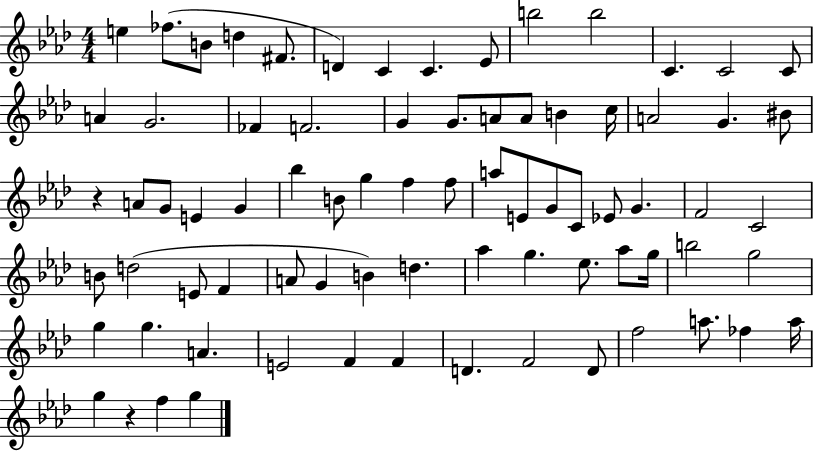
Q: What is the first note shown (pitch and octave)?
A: E5